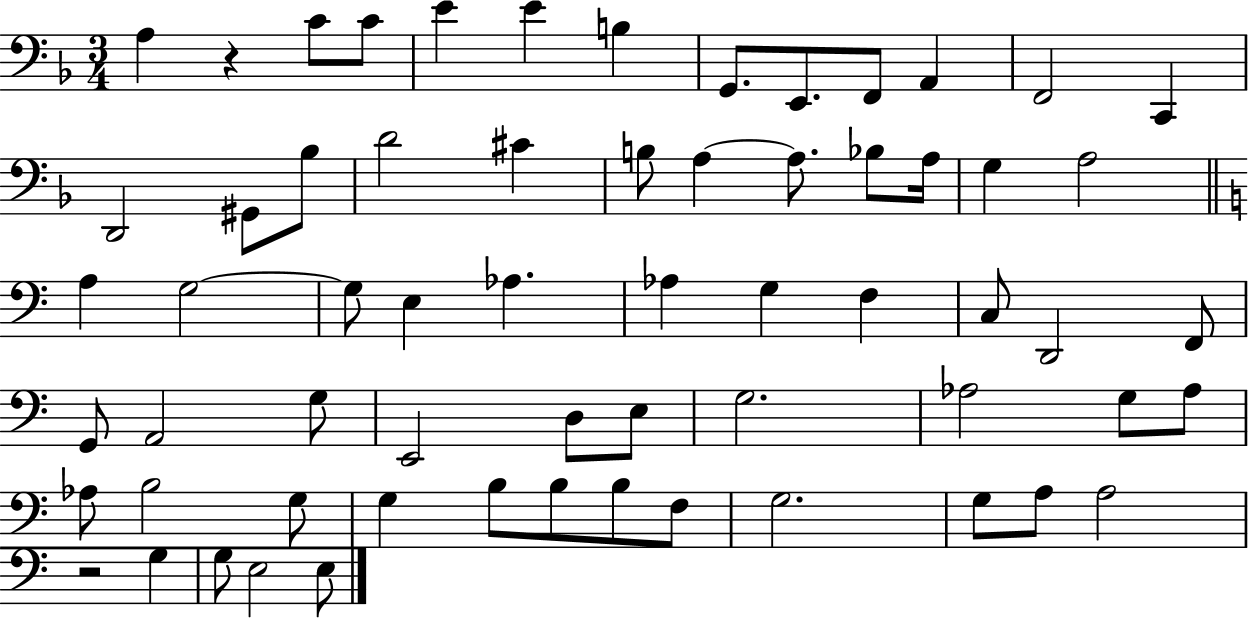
X:1
T:
M:3/4
L:1/8
K:F clef=bass
A,2 z2 C C | E2 E2 =B,2 | G,,3/2 E,,3/2 F,, A,,2 | F,,4 C,,2 |
D,,4 ^G,, B, | D4 ^C2 | =B, A,2- A,3/2 _B, A,/2 | G,2 A,4 ||
K:Am clef=bass
A,2 G,4- | G, E,2 _A,3 | _A,2 G,2 F,2 | C, D,,4 F,, |
G,, A,,4 G, | E,,4 D, E, | G,6 | _A,4 G, _A, |
_A, B,4 G, | G,2 B, B, B, F, | G,6 | G, A, A,4 |
z4 G,2 | G, E,4 E, |]